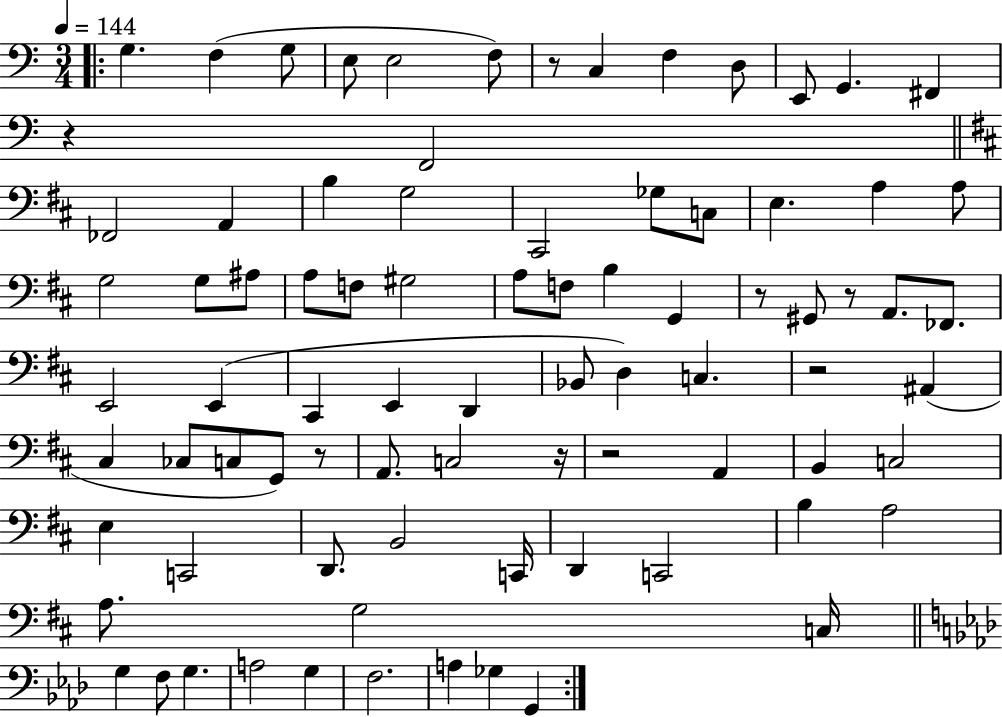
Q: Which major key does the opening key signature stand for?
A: C major